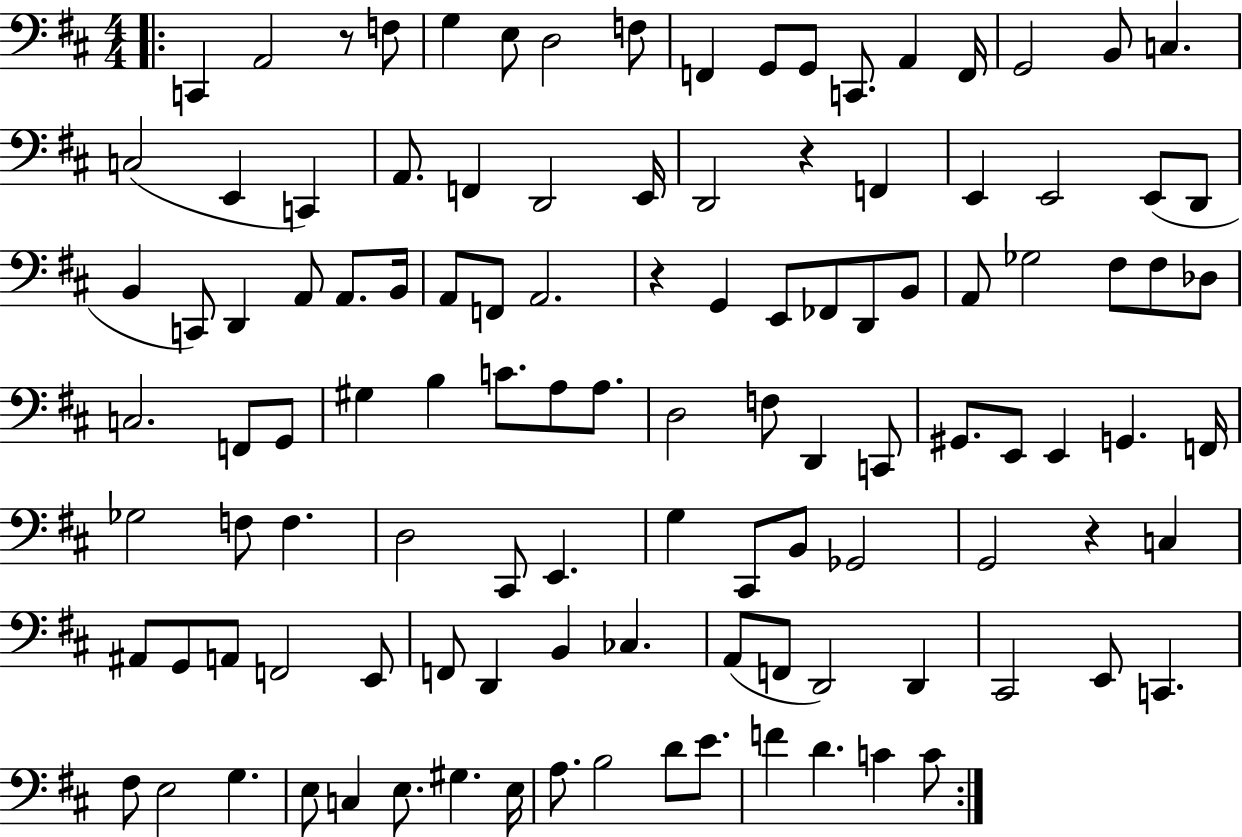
C2/q A2/h R/e F3/e G3/q E3/e D3/h F3/e F2/q G2/e G2/e C2/e. A2/q F2/s G2/h B2/e C3/q. C3/h E2/q C2/q A2/e. F2/q D2/h E2/s D2/h R/q F2/q E2/q E2/h E2/e D2/e B2/q C2/e D2/q A2/e A2/e. B2/s A2/e F2/e A2/h. R/q G2/q E2/e Fb2/e D2/e B2/e A2/e Gb3/h F#3/e F#3/e Db3/e C3/h. F2/e G2/e G#3/q B3/q C4/e. A3/e A3/e. D3/h F3/e D2/q C2/e G#2/e. E2/e E2/q G2/q. F2/s Gb3/h F3/e F3/q. D3/h C#2/e E2/q. G3/q C#2/e B2/e Gb2/h G2/h R/q C3/q A#2/e G2/e A2/e F2/h E2/e F2/e D2/q B2/q Cb3/q. A2/e F2/e D2/h D2/q C#2/h E2/e C2/q. F#3/e E3/h G3/q. E3/e C3/q E3/e. G#3/q. E3/s A3/e. B3/h D4/e E4/e. F4/q D4/q. C4/q C4/e